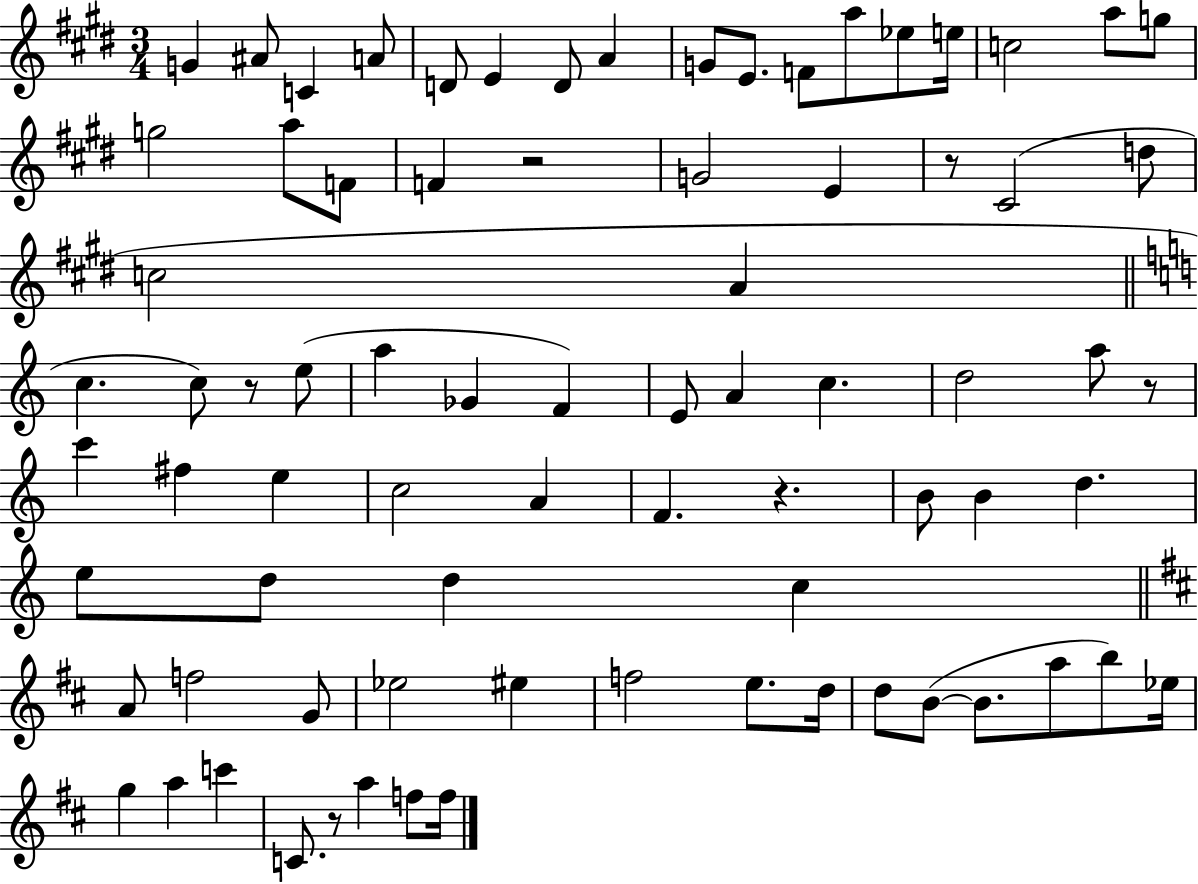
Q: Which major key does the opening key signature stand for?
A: E major